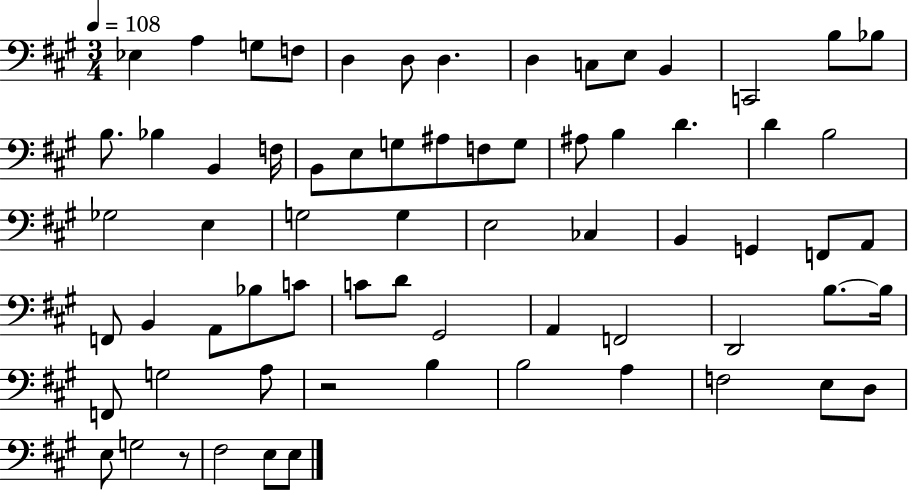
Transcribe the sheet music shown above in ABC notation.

X:1
T:
M:3/4
L:1/8
Q:1/4=108
K:A clef=bass
_E,2 A,2 =G, =F, | D,2 D, D,3 | D,2 =C, E, B,,2 | =C,,4 B, _B, |
B,3/2 _B,2 =B,,2 =F,/2 | B,, E, =G, ^A, =F, =G, | ^A, B,2 D3 | D2 B,4 |
_G,4 E,2 | =G,4 =G,2 | E,4 _C,2 | B,,2 =G,,2 =F,, A,, |
=F,, B,,2 A,, _B, =C | =C D G,,4 | A,,2 =F,,4 | D,,4 B,3/2- B,/2 |
=F,, =G,4 A, | z4 B,2 | B,4 A,2 | =F,4 E, D, |
E, =G,4 z | F,4 E, E, |]